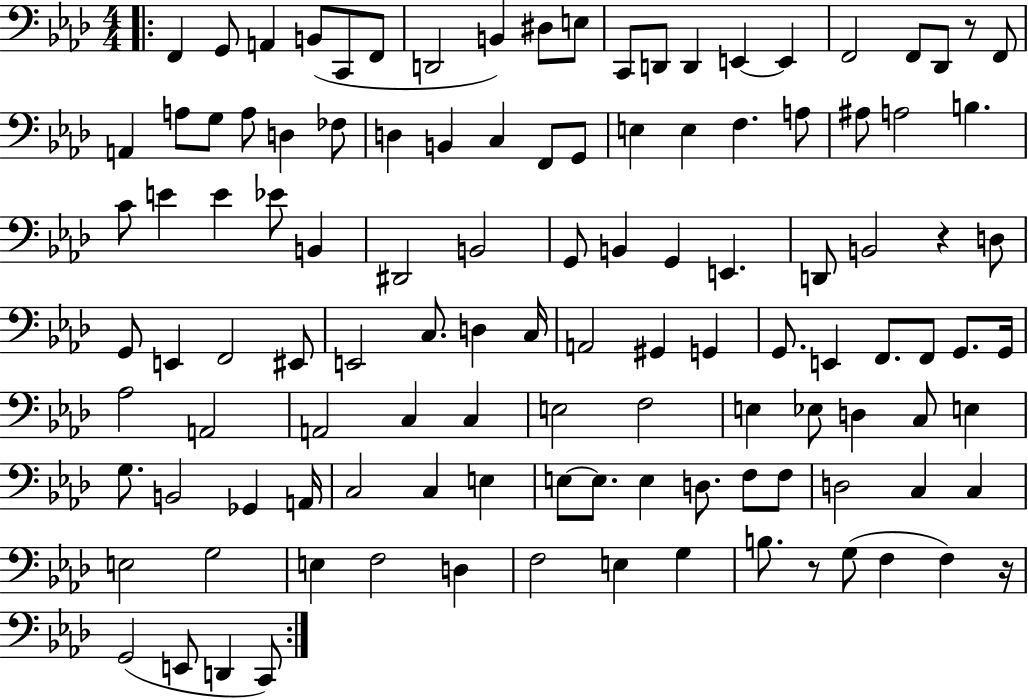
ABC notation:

X:1
T:
M:4/4
L:1/8
K:Ab clef=bass
|: F,,2 G,, =A,,2 (=B,, C,, F,, | =D,,4 =B,,2) ^D, =E, | C,, =D,, =D,,2 =E,,2- =E,,2 | F,,4 F,, D,, z F,, |
=A,,2 =A, G, =A, =D,2 _F, | =D,2 =B,,2 C,2 F,, G,, | =E,2 =E,2 F,3 =A, | ^A, =A,4 =B,3 |
C =E2 =E2 _E =B,,2 | ^D,,4 =B,,4 | G,, =B,,2 G,,2 =E,,3 | =D,, =B,,4 z2 =D, |
G,, =E,,2 F,,4 ^E,, | =E,,4 C,3/2 =D,2 C,/2 | =A,,4 ^G,,2 =G,,2 | G,,3/2 =E,,2 F,,3/2 F,, G,,3/2 G,,/2 |
A,4 =A,,4 | =A,,4 C,2 C,2 | =E,4 F,4 | =E,2 _E, =D,2 C, =E,2 |
G,3/2 =B,,4 _G,,2 =A,,/2 | C,4 C,2 =E,2 | =E,- =E,3/2 =E,2 =D,3/2 F, F, | =D,4 C,2 C,2 |
=E,4 G,4 | =E,2 F,4 =D,2 | F,4 =E,2 G,2 | =B,3/2 z (G, F,2 F,2) z/2 |
(G,,4 =E,, =D,,2 C,,) :|